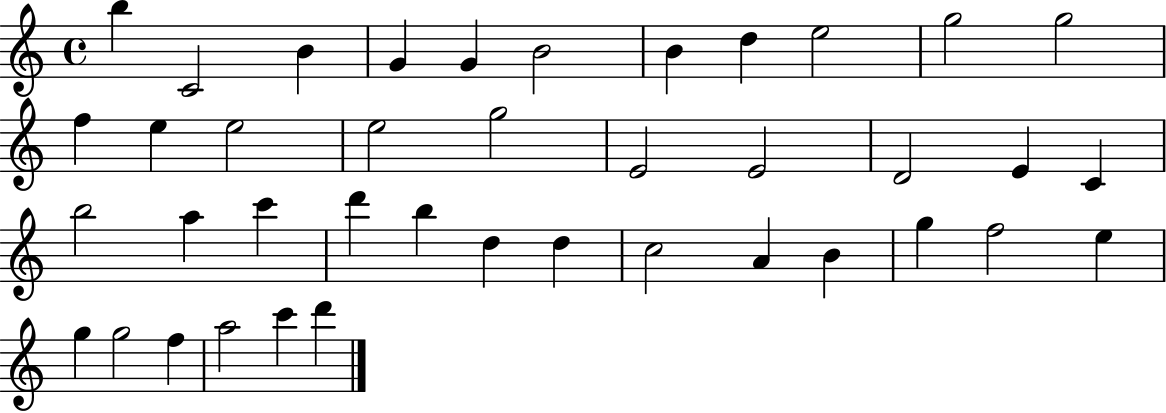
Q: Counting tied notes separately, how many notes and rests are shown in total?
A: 40